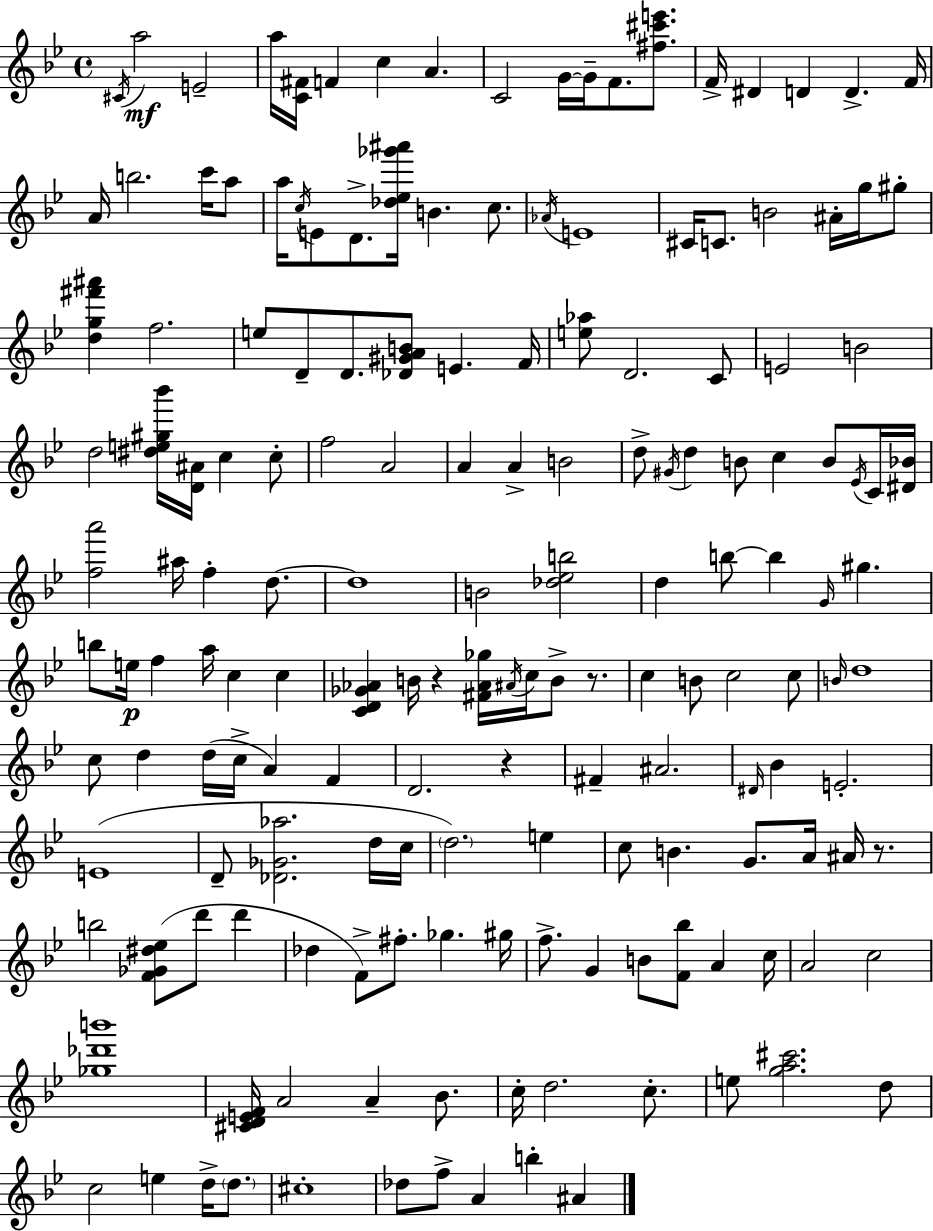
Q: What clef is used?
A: treble